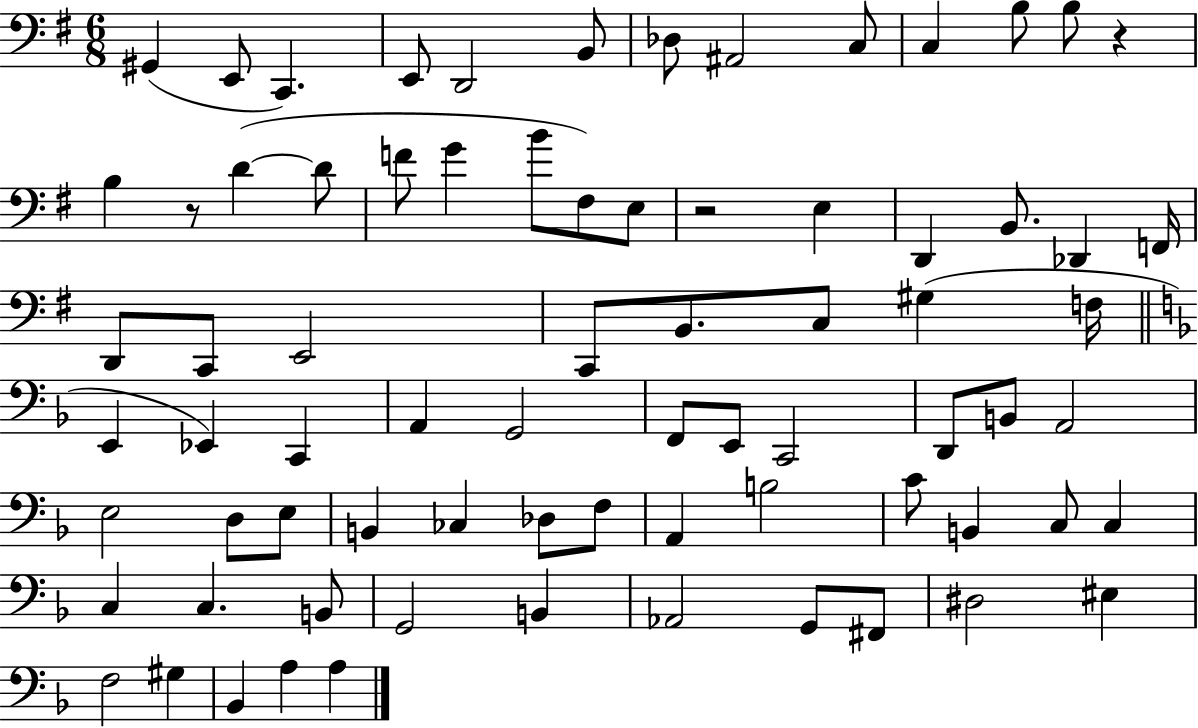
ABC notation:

X:1
T:
M:6/8
L:1/8
K:G clef=bass
(^G,,2 E,, C,,3) | E,, D,,4 B,, | _D, ^A,,4 C, | C,2 B, B, z2 |
B,2 z (D2- D | =F G2 B ^F,) E, | z4 E,2 | D,,2 B,,3/2 _D,,2 =F,,/2 |
D,, C,, E,,4 | C,, B,,3/2 C, (^G,2 =F,/2 ||
K:F clef=bass
E,,2 _E,,2) C,,2 | A,,2 G,,4 | F,, E,, C,,4 | D,, =B,, A,,4 |
E,4 D, E, | =B,,2 _C,2 _D, F, | A,,2 =B,4 | C =B,,2 C, C,2 |
C,2 C,3 =B,, | G,,4 =B,,2 | _A,,4 G,, ^F,, | ^D,4 ^E,2 |
F,4 ^G,2 | B,,2 A,2 A,2 |]